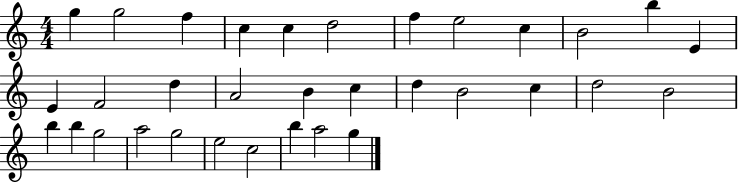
X:1
T:
M:4/4
L:1/8
K:C
g2 g4 f2 | c2 c2 d4 | f2 e4 c2 | B4 b2 E2 |
E2 F4 d2 | A4 B2 c2 | d2 B4 c2 | d4 B4 |
b2 b2 g4 | a4 g4 | e4 c4 | b2 a4 g2 |]